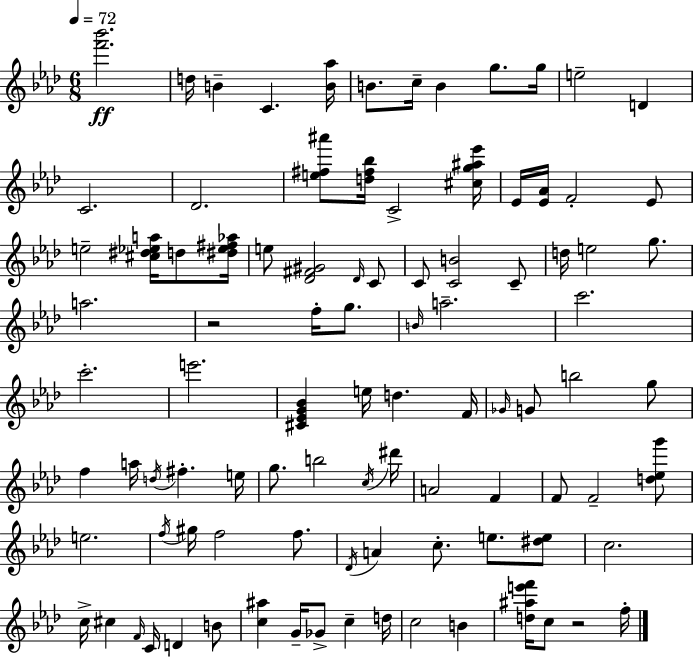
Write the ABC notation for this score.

X:1
T:
M:6/8
L:1/8
Q:1/4=72
K:Fm
!ff![f'b']6 | =d/2 !tenuto!=B2 C3 [=Ba]/2 | =B3/2 !tenuto!c/2 =B2 g3/2 g/2 | !tenuto!=e4 =D2 |
C6 | D6 | [=e^f^a'] [=d^fb]/2 !accent!C4 [^cg^a_e']/2 | E/2 [EA]/2 .F4 E |
!tenuto!=e4 [^c^d_e=a]/2 =d [^d_e^f_a]/2 | =e [D^F^G]4 {D/2} C | C [C=B]4 !tenuto!C | =d/2 =e4 g3/2 |
=a6 | z4 .f/2 g3/2 | {=B/2} !tenuto!=a6 | c'6 |
.c'6 | =e'6 | [^CEGB]2 =e/2 =d3 F/2 | {_G/2} =G =b4 =g |
f2 =a/2 {/=d/2} .^f3 =e/2 | g3/2 =b4 {/c/2} ^d'/2 | =A4 F2 | F !tenuto!F4 [=deg'] |
=e6 | {/f/2} ^g/2 f4 f3/2 | {/D/2} =A2 .c3/2 =e3/2 [^d=e] | c6 |
!accent!c/2 ^c2 {F/2} =C/2 =D2 =B | [c^a]2 !tenuto!G/2 !accent!_G !tenuto!c2 =d/2 | c4 =B2 | [=d^a=e'f']/2 c z4 .f/2 |]